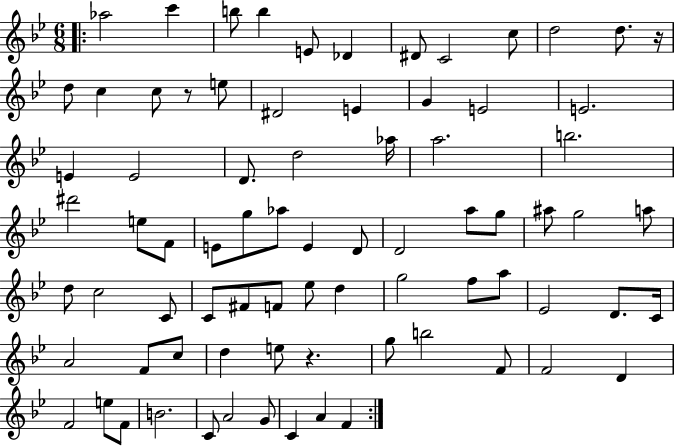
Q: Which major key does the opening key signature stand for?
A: Bb major